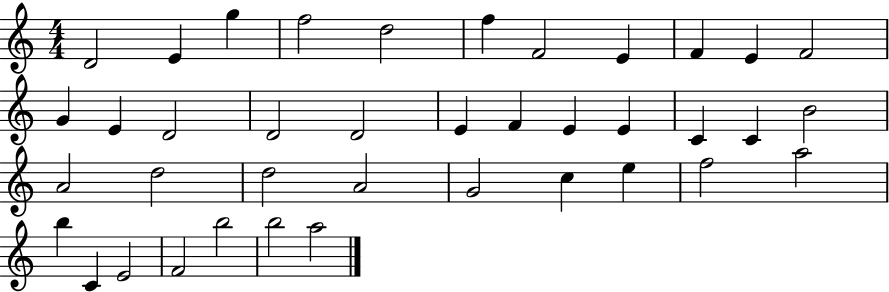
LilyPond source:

{
  \clef treble
  \numericTimeSignature
  \time 4/4
  \key c \major
  d'2 e'4 g''4 | f''2 d''2 | f''4 f'2 e'4 | f'4 e'4 f'2 | \break g'4 e'4 d'2 | d'2 d'2 | e'4 f'4 e'4 e'4 | c'4 c'4 b'2 | \break a'2 d''2 | d''2 a'2 | g'2 c''4 e''4 | f''2 a''2 | \break b''4 c'4 e'2 | f'2 b''2 | b''2 a''2 | \bar "|."
}